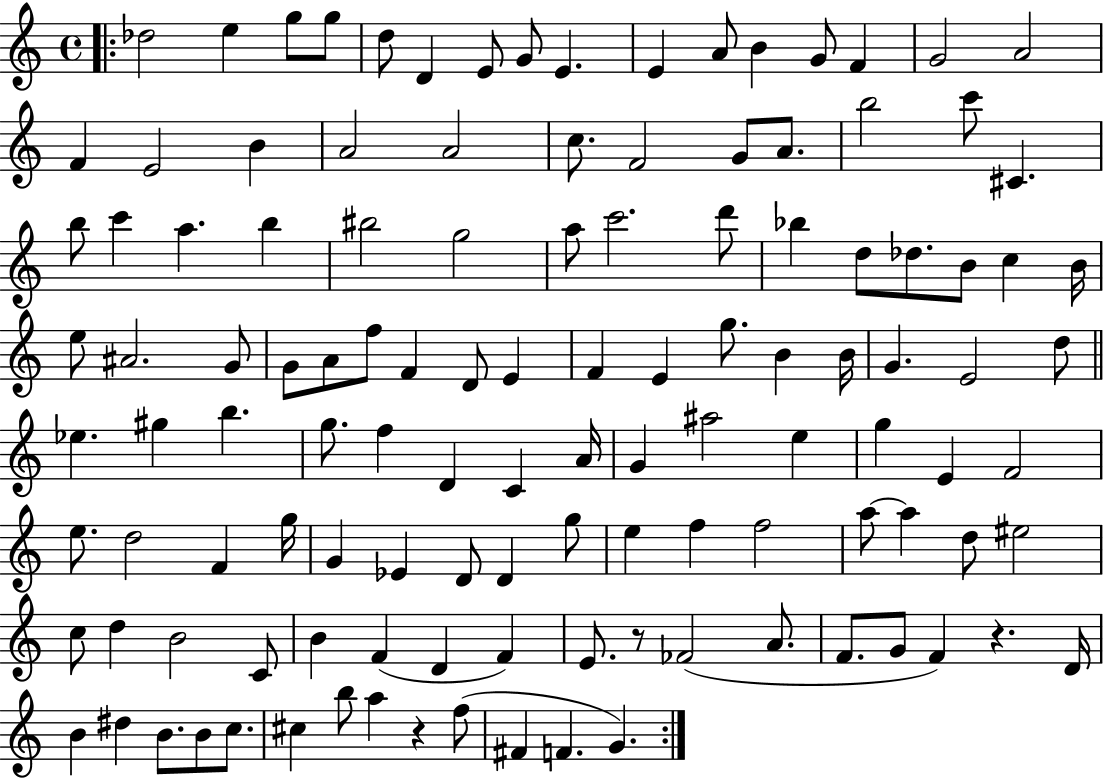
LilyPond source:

{
  \clef treble
  \time 4/4
  \defaultTimeSignature
  \key c \major
  \repeat volta 2 { \bar ".|:" des''2 e''4 g''8 g''8 | d''8 d'4 e'8 g'8 e'4. | e'4 a'8 b'4 g'8 f'4 | g'2 a'2 | \break f'4 e'2 b'4 | a'2 a'2 | c''8. f'2 g'8 a'8. | b''2 c'''8 cis'4. | \break b''8 c'''4 a''4. b''4 | bis''2 g''2 | a''8 c'''2. d'''8 | bes''4 d''8 des''8. b'8 c''4 b'16 | \break e''8 ais'2. g'8 | g'8 a'8 f''8 f'4 d'8 e'4 | f'4 e'4 g''8. b'4 b'16 | g'4. e'2 d''8 | \break \bar "||" \break \key a \minor ees''4. gis''4 b''4. | g''8. f''4 d'4 c'4 a'16 | g'4 ais''2 e''4 | g''4 e'4 f'2 | \break e''8. d''2 f'4 g''16 | g'4 ees'4 d'8 d'4 g''8 | e''4 f''4 f''2 | a''8~ a''4 d''8 eis''2 | \break c''8 d''4 b'2 c'8 | b'4 f'4( d'4 f'4) | e'8. r8 fes'2( a'8. | f'8. g'8 f'4) r4. d'16 | \break b'4 dis''4 b'8. b'8 c''8. | cis''4 b''8 a''4 r4 f''8( | fis'4 f'4. g'4.) | }
}